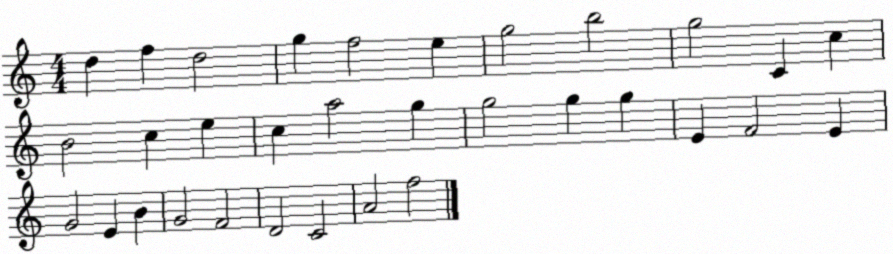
X:1
T:
M:4/4
L:1/8
K:C
d2 f2 d4 | g2 f4 e2 | g4 b4 | g4 C2 c2 |
B4 c2 e2 | c2 a4 g2 | g4 g2 g2 | E2 F4 E2 |
G4 E2 B2 | G4 F4 | D4 C4 | A4 f4 |]